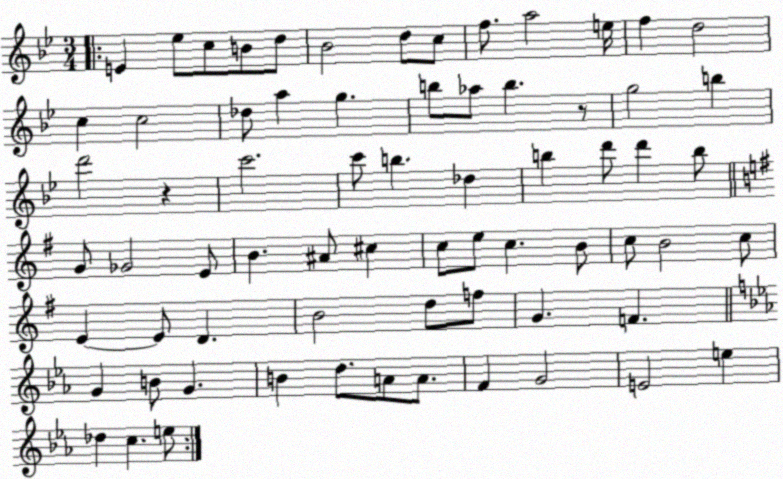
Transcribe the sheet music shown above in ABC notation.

X:1
T:
M:3/4
L:1/8
K:Bb
|: =E2 _e c =B d | B4 d c | f3/2 a4 =e/2 | f2 d4 |
c2 c4 | _d a2 g3 | =b _a =b3 z | g4 =b2 |
d'4 z2 | c'6 | c' =b3 _d2 | =b2 d' d'2 =b ||
K:G
G _G4 E | B3 ^A ^c2 | c e c3 B | c B4 c |
E2- E D3 | B4 d =f | G3 =F3 ||
K:Eb
G2 =B G3 | =B2 d3/2 =A =A3/2 | F2 G4 | =E4 =e2 |
_d2 c3 =e :|